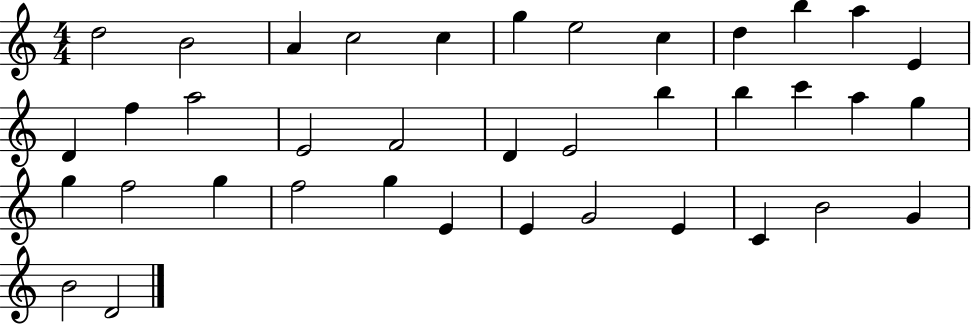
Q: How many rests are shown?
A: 0